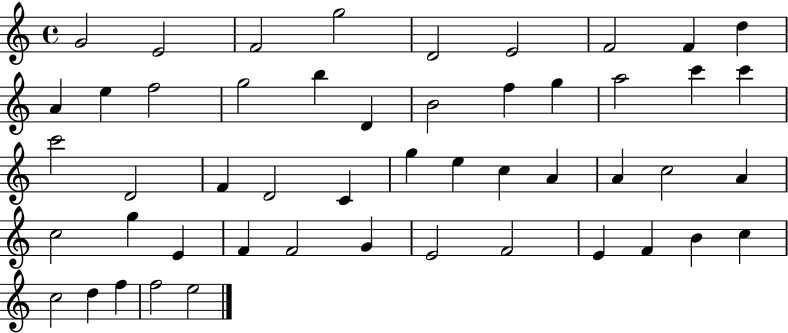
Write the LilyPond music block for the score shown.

{
  \clef treble
  \time 4/4
  \defaultTimeSignature
  \key c \major
  g'2 e'2 | f'2 g''2 | d'2 e'2 | f'2 f'4 d''4 | \break a'4 e''4 f''2 | g''2 b''4 d'4 | b'2 f''4 g''4 | a''2 c'''4 c'''4 | \break c'''2 d'2 | f'4 d'2 c'4 | g''4 e''4 c''4 a'4 | a'4 c''2 a'4 | \break c''2 g''4 e'4 | f'4 f'2 g'4 | e'2 f'2 | e'4 f'4 b'4 c''4 | \break c''2 d''4 f''4 | f''2 e''2 | \bar "|."
}